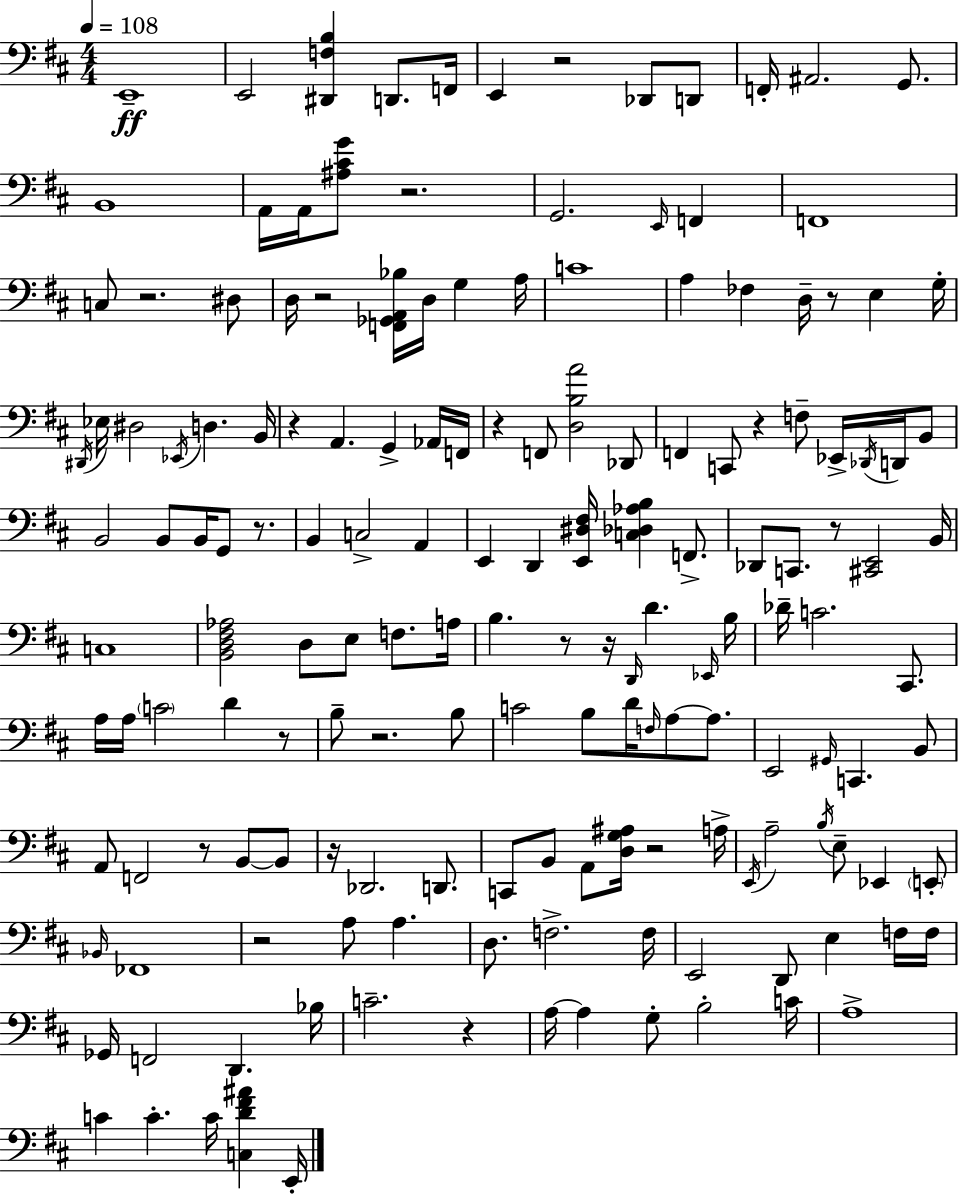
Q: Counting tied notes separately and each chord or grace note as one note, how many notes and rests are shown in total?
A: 162